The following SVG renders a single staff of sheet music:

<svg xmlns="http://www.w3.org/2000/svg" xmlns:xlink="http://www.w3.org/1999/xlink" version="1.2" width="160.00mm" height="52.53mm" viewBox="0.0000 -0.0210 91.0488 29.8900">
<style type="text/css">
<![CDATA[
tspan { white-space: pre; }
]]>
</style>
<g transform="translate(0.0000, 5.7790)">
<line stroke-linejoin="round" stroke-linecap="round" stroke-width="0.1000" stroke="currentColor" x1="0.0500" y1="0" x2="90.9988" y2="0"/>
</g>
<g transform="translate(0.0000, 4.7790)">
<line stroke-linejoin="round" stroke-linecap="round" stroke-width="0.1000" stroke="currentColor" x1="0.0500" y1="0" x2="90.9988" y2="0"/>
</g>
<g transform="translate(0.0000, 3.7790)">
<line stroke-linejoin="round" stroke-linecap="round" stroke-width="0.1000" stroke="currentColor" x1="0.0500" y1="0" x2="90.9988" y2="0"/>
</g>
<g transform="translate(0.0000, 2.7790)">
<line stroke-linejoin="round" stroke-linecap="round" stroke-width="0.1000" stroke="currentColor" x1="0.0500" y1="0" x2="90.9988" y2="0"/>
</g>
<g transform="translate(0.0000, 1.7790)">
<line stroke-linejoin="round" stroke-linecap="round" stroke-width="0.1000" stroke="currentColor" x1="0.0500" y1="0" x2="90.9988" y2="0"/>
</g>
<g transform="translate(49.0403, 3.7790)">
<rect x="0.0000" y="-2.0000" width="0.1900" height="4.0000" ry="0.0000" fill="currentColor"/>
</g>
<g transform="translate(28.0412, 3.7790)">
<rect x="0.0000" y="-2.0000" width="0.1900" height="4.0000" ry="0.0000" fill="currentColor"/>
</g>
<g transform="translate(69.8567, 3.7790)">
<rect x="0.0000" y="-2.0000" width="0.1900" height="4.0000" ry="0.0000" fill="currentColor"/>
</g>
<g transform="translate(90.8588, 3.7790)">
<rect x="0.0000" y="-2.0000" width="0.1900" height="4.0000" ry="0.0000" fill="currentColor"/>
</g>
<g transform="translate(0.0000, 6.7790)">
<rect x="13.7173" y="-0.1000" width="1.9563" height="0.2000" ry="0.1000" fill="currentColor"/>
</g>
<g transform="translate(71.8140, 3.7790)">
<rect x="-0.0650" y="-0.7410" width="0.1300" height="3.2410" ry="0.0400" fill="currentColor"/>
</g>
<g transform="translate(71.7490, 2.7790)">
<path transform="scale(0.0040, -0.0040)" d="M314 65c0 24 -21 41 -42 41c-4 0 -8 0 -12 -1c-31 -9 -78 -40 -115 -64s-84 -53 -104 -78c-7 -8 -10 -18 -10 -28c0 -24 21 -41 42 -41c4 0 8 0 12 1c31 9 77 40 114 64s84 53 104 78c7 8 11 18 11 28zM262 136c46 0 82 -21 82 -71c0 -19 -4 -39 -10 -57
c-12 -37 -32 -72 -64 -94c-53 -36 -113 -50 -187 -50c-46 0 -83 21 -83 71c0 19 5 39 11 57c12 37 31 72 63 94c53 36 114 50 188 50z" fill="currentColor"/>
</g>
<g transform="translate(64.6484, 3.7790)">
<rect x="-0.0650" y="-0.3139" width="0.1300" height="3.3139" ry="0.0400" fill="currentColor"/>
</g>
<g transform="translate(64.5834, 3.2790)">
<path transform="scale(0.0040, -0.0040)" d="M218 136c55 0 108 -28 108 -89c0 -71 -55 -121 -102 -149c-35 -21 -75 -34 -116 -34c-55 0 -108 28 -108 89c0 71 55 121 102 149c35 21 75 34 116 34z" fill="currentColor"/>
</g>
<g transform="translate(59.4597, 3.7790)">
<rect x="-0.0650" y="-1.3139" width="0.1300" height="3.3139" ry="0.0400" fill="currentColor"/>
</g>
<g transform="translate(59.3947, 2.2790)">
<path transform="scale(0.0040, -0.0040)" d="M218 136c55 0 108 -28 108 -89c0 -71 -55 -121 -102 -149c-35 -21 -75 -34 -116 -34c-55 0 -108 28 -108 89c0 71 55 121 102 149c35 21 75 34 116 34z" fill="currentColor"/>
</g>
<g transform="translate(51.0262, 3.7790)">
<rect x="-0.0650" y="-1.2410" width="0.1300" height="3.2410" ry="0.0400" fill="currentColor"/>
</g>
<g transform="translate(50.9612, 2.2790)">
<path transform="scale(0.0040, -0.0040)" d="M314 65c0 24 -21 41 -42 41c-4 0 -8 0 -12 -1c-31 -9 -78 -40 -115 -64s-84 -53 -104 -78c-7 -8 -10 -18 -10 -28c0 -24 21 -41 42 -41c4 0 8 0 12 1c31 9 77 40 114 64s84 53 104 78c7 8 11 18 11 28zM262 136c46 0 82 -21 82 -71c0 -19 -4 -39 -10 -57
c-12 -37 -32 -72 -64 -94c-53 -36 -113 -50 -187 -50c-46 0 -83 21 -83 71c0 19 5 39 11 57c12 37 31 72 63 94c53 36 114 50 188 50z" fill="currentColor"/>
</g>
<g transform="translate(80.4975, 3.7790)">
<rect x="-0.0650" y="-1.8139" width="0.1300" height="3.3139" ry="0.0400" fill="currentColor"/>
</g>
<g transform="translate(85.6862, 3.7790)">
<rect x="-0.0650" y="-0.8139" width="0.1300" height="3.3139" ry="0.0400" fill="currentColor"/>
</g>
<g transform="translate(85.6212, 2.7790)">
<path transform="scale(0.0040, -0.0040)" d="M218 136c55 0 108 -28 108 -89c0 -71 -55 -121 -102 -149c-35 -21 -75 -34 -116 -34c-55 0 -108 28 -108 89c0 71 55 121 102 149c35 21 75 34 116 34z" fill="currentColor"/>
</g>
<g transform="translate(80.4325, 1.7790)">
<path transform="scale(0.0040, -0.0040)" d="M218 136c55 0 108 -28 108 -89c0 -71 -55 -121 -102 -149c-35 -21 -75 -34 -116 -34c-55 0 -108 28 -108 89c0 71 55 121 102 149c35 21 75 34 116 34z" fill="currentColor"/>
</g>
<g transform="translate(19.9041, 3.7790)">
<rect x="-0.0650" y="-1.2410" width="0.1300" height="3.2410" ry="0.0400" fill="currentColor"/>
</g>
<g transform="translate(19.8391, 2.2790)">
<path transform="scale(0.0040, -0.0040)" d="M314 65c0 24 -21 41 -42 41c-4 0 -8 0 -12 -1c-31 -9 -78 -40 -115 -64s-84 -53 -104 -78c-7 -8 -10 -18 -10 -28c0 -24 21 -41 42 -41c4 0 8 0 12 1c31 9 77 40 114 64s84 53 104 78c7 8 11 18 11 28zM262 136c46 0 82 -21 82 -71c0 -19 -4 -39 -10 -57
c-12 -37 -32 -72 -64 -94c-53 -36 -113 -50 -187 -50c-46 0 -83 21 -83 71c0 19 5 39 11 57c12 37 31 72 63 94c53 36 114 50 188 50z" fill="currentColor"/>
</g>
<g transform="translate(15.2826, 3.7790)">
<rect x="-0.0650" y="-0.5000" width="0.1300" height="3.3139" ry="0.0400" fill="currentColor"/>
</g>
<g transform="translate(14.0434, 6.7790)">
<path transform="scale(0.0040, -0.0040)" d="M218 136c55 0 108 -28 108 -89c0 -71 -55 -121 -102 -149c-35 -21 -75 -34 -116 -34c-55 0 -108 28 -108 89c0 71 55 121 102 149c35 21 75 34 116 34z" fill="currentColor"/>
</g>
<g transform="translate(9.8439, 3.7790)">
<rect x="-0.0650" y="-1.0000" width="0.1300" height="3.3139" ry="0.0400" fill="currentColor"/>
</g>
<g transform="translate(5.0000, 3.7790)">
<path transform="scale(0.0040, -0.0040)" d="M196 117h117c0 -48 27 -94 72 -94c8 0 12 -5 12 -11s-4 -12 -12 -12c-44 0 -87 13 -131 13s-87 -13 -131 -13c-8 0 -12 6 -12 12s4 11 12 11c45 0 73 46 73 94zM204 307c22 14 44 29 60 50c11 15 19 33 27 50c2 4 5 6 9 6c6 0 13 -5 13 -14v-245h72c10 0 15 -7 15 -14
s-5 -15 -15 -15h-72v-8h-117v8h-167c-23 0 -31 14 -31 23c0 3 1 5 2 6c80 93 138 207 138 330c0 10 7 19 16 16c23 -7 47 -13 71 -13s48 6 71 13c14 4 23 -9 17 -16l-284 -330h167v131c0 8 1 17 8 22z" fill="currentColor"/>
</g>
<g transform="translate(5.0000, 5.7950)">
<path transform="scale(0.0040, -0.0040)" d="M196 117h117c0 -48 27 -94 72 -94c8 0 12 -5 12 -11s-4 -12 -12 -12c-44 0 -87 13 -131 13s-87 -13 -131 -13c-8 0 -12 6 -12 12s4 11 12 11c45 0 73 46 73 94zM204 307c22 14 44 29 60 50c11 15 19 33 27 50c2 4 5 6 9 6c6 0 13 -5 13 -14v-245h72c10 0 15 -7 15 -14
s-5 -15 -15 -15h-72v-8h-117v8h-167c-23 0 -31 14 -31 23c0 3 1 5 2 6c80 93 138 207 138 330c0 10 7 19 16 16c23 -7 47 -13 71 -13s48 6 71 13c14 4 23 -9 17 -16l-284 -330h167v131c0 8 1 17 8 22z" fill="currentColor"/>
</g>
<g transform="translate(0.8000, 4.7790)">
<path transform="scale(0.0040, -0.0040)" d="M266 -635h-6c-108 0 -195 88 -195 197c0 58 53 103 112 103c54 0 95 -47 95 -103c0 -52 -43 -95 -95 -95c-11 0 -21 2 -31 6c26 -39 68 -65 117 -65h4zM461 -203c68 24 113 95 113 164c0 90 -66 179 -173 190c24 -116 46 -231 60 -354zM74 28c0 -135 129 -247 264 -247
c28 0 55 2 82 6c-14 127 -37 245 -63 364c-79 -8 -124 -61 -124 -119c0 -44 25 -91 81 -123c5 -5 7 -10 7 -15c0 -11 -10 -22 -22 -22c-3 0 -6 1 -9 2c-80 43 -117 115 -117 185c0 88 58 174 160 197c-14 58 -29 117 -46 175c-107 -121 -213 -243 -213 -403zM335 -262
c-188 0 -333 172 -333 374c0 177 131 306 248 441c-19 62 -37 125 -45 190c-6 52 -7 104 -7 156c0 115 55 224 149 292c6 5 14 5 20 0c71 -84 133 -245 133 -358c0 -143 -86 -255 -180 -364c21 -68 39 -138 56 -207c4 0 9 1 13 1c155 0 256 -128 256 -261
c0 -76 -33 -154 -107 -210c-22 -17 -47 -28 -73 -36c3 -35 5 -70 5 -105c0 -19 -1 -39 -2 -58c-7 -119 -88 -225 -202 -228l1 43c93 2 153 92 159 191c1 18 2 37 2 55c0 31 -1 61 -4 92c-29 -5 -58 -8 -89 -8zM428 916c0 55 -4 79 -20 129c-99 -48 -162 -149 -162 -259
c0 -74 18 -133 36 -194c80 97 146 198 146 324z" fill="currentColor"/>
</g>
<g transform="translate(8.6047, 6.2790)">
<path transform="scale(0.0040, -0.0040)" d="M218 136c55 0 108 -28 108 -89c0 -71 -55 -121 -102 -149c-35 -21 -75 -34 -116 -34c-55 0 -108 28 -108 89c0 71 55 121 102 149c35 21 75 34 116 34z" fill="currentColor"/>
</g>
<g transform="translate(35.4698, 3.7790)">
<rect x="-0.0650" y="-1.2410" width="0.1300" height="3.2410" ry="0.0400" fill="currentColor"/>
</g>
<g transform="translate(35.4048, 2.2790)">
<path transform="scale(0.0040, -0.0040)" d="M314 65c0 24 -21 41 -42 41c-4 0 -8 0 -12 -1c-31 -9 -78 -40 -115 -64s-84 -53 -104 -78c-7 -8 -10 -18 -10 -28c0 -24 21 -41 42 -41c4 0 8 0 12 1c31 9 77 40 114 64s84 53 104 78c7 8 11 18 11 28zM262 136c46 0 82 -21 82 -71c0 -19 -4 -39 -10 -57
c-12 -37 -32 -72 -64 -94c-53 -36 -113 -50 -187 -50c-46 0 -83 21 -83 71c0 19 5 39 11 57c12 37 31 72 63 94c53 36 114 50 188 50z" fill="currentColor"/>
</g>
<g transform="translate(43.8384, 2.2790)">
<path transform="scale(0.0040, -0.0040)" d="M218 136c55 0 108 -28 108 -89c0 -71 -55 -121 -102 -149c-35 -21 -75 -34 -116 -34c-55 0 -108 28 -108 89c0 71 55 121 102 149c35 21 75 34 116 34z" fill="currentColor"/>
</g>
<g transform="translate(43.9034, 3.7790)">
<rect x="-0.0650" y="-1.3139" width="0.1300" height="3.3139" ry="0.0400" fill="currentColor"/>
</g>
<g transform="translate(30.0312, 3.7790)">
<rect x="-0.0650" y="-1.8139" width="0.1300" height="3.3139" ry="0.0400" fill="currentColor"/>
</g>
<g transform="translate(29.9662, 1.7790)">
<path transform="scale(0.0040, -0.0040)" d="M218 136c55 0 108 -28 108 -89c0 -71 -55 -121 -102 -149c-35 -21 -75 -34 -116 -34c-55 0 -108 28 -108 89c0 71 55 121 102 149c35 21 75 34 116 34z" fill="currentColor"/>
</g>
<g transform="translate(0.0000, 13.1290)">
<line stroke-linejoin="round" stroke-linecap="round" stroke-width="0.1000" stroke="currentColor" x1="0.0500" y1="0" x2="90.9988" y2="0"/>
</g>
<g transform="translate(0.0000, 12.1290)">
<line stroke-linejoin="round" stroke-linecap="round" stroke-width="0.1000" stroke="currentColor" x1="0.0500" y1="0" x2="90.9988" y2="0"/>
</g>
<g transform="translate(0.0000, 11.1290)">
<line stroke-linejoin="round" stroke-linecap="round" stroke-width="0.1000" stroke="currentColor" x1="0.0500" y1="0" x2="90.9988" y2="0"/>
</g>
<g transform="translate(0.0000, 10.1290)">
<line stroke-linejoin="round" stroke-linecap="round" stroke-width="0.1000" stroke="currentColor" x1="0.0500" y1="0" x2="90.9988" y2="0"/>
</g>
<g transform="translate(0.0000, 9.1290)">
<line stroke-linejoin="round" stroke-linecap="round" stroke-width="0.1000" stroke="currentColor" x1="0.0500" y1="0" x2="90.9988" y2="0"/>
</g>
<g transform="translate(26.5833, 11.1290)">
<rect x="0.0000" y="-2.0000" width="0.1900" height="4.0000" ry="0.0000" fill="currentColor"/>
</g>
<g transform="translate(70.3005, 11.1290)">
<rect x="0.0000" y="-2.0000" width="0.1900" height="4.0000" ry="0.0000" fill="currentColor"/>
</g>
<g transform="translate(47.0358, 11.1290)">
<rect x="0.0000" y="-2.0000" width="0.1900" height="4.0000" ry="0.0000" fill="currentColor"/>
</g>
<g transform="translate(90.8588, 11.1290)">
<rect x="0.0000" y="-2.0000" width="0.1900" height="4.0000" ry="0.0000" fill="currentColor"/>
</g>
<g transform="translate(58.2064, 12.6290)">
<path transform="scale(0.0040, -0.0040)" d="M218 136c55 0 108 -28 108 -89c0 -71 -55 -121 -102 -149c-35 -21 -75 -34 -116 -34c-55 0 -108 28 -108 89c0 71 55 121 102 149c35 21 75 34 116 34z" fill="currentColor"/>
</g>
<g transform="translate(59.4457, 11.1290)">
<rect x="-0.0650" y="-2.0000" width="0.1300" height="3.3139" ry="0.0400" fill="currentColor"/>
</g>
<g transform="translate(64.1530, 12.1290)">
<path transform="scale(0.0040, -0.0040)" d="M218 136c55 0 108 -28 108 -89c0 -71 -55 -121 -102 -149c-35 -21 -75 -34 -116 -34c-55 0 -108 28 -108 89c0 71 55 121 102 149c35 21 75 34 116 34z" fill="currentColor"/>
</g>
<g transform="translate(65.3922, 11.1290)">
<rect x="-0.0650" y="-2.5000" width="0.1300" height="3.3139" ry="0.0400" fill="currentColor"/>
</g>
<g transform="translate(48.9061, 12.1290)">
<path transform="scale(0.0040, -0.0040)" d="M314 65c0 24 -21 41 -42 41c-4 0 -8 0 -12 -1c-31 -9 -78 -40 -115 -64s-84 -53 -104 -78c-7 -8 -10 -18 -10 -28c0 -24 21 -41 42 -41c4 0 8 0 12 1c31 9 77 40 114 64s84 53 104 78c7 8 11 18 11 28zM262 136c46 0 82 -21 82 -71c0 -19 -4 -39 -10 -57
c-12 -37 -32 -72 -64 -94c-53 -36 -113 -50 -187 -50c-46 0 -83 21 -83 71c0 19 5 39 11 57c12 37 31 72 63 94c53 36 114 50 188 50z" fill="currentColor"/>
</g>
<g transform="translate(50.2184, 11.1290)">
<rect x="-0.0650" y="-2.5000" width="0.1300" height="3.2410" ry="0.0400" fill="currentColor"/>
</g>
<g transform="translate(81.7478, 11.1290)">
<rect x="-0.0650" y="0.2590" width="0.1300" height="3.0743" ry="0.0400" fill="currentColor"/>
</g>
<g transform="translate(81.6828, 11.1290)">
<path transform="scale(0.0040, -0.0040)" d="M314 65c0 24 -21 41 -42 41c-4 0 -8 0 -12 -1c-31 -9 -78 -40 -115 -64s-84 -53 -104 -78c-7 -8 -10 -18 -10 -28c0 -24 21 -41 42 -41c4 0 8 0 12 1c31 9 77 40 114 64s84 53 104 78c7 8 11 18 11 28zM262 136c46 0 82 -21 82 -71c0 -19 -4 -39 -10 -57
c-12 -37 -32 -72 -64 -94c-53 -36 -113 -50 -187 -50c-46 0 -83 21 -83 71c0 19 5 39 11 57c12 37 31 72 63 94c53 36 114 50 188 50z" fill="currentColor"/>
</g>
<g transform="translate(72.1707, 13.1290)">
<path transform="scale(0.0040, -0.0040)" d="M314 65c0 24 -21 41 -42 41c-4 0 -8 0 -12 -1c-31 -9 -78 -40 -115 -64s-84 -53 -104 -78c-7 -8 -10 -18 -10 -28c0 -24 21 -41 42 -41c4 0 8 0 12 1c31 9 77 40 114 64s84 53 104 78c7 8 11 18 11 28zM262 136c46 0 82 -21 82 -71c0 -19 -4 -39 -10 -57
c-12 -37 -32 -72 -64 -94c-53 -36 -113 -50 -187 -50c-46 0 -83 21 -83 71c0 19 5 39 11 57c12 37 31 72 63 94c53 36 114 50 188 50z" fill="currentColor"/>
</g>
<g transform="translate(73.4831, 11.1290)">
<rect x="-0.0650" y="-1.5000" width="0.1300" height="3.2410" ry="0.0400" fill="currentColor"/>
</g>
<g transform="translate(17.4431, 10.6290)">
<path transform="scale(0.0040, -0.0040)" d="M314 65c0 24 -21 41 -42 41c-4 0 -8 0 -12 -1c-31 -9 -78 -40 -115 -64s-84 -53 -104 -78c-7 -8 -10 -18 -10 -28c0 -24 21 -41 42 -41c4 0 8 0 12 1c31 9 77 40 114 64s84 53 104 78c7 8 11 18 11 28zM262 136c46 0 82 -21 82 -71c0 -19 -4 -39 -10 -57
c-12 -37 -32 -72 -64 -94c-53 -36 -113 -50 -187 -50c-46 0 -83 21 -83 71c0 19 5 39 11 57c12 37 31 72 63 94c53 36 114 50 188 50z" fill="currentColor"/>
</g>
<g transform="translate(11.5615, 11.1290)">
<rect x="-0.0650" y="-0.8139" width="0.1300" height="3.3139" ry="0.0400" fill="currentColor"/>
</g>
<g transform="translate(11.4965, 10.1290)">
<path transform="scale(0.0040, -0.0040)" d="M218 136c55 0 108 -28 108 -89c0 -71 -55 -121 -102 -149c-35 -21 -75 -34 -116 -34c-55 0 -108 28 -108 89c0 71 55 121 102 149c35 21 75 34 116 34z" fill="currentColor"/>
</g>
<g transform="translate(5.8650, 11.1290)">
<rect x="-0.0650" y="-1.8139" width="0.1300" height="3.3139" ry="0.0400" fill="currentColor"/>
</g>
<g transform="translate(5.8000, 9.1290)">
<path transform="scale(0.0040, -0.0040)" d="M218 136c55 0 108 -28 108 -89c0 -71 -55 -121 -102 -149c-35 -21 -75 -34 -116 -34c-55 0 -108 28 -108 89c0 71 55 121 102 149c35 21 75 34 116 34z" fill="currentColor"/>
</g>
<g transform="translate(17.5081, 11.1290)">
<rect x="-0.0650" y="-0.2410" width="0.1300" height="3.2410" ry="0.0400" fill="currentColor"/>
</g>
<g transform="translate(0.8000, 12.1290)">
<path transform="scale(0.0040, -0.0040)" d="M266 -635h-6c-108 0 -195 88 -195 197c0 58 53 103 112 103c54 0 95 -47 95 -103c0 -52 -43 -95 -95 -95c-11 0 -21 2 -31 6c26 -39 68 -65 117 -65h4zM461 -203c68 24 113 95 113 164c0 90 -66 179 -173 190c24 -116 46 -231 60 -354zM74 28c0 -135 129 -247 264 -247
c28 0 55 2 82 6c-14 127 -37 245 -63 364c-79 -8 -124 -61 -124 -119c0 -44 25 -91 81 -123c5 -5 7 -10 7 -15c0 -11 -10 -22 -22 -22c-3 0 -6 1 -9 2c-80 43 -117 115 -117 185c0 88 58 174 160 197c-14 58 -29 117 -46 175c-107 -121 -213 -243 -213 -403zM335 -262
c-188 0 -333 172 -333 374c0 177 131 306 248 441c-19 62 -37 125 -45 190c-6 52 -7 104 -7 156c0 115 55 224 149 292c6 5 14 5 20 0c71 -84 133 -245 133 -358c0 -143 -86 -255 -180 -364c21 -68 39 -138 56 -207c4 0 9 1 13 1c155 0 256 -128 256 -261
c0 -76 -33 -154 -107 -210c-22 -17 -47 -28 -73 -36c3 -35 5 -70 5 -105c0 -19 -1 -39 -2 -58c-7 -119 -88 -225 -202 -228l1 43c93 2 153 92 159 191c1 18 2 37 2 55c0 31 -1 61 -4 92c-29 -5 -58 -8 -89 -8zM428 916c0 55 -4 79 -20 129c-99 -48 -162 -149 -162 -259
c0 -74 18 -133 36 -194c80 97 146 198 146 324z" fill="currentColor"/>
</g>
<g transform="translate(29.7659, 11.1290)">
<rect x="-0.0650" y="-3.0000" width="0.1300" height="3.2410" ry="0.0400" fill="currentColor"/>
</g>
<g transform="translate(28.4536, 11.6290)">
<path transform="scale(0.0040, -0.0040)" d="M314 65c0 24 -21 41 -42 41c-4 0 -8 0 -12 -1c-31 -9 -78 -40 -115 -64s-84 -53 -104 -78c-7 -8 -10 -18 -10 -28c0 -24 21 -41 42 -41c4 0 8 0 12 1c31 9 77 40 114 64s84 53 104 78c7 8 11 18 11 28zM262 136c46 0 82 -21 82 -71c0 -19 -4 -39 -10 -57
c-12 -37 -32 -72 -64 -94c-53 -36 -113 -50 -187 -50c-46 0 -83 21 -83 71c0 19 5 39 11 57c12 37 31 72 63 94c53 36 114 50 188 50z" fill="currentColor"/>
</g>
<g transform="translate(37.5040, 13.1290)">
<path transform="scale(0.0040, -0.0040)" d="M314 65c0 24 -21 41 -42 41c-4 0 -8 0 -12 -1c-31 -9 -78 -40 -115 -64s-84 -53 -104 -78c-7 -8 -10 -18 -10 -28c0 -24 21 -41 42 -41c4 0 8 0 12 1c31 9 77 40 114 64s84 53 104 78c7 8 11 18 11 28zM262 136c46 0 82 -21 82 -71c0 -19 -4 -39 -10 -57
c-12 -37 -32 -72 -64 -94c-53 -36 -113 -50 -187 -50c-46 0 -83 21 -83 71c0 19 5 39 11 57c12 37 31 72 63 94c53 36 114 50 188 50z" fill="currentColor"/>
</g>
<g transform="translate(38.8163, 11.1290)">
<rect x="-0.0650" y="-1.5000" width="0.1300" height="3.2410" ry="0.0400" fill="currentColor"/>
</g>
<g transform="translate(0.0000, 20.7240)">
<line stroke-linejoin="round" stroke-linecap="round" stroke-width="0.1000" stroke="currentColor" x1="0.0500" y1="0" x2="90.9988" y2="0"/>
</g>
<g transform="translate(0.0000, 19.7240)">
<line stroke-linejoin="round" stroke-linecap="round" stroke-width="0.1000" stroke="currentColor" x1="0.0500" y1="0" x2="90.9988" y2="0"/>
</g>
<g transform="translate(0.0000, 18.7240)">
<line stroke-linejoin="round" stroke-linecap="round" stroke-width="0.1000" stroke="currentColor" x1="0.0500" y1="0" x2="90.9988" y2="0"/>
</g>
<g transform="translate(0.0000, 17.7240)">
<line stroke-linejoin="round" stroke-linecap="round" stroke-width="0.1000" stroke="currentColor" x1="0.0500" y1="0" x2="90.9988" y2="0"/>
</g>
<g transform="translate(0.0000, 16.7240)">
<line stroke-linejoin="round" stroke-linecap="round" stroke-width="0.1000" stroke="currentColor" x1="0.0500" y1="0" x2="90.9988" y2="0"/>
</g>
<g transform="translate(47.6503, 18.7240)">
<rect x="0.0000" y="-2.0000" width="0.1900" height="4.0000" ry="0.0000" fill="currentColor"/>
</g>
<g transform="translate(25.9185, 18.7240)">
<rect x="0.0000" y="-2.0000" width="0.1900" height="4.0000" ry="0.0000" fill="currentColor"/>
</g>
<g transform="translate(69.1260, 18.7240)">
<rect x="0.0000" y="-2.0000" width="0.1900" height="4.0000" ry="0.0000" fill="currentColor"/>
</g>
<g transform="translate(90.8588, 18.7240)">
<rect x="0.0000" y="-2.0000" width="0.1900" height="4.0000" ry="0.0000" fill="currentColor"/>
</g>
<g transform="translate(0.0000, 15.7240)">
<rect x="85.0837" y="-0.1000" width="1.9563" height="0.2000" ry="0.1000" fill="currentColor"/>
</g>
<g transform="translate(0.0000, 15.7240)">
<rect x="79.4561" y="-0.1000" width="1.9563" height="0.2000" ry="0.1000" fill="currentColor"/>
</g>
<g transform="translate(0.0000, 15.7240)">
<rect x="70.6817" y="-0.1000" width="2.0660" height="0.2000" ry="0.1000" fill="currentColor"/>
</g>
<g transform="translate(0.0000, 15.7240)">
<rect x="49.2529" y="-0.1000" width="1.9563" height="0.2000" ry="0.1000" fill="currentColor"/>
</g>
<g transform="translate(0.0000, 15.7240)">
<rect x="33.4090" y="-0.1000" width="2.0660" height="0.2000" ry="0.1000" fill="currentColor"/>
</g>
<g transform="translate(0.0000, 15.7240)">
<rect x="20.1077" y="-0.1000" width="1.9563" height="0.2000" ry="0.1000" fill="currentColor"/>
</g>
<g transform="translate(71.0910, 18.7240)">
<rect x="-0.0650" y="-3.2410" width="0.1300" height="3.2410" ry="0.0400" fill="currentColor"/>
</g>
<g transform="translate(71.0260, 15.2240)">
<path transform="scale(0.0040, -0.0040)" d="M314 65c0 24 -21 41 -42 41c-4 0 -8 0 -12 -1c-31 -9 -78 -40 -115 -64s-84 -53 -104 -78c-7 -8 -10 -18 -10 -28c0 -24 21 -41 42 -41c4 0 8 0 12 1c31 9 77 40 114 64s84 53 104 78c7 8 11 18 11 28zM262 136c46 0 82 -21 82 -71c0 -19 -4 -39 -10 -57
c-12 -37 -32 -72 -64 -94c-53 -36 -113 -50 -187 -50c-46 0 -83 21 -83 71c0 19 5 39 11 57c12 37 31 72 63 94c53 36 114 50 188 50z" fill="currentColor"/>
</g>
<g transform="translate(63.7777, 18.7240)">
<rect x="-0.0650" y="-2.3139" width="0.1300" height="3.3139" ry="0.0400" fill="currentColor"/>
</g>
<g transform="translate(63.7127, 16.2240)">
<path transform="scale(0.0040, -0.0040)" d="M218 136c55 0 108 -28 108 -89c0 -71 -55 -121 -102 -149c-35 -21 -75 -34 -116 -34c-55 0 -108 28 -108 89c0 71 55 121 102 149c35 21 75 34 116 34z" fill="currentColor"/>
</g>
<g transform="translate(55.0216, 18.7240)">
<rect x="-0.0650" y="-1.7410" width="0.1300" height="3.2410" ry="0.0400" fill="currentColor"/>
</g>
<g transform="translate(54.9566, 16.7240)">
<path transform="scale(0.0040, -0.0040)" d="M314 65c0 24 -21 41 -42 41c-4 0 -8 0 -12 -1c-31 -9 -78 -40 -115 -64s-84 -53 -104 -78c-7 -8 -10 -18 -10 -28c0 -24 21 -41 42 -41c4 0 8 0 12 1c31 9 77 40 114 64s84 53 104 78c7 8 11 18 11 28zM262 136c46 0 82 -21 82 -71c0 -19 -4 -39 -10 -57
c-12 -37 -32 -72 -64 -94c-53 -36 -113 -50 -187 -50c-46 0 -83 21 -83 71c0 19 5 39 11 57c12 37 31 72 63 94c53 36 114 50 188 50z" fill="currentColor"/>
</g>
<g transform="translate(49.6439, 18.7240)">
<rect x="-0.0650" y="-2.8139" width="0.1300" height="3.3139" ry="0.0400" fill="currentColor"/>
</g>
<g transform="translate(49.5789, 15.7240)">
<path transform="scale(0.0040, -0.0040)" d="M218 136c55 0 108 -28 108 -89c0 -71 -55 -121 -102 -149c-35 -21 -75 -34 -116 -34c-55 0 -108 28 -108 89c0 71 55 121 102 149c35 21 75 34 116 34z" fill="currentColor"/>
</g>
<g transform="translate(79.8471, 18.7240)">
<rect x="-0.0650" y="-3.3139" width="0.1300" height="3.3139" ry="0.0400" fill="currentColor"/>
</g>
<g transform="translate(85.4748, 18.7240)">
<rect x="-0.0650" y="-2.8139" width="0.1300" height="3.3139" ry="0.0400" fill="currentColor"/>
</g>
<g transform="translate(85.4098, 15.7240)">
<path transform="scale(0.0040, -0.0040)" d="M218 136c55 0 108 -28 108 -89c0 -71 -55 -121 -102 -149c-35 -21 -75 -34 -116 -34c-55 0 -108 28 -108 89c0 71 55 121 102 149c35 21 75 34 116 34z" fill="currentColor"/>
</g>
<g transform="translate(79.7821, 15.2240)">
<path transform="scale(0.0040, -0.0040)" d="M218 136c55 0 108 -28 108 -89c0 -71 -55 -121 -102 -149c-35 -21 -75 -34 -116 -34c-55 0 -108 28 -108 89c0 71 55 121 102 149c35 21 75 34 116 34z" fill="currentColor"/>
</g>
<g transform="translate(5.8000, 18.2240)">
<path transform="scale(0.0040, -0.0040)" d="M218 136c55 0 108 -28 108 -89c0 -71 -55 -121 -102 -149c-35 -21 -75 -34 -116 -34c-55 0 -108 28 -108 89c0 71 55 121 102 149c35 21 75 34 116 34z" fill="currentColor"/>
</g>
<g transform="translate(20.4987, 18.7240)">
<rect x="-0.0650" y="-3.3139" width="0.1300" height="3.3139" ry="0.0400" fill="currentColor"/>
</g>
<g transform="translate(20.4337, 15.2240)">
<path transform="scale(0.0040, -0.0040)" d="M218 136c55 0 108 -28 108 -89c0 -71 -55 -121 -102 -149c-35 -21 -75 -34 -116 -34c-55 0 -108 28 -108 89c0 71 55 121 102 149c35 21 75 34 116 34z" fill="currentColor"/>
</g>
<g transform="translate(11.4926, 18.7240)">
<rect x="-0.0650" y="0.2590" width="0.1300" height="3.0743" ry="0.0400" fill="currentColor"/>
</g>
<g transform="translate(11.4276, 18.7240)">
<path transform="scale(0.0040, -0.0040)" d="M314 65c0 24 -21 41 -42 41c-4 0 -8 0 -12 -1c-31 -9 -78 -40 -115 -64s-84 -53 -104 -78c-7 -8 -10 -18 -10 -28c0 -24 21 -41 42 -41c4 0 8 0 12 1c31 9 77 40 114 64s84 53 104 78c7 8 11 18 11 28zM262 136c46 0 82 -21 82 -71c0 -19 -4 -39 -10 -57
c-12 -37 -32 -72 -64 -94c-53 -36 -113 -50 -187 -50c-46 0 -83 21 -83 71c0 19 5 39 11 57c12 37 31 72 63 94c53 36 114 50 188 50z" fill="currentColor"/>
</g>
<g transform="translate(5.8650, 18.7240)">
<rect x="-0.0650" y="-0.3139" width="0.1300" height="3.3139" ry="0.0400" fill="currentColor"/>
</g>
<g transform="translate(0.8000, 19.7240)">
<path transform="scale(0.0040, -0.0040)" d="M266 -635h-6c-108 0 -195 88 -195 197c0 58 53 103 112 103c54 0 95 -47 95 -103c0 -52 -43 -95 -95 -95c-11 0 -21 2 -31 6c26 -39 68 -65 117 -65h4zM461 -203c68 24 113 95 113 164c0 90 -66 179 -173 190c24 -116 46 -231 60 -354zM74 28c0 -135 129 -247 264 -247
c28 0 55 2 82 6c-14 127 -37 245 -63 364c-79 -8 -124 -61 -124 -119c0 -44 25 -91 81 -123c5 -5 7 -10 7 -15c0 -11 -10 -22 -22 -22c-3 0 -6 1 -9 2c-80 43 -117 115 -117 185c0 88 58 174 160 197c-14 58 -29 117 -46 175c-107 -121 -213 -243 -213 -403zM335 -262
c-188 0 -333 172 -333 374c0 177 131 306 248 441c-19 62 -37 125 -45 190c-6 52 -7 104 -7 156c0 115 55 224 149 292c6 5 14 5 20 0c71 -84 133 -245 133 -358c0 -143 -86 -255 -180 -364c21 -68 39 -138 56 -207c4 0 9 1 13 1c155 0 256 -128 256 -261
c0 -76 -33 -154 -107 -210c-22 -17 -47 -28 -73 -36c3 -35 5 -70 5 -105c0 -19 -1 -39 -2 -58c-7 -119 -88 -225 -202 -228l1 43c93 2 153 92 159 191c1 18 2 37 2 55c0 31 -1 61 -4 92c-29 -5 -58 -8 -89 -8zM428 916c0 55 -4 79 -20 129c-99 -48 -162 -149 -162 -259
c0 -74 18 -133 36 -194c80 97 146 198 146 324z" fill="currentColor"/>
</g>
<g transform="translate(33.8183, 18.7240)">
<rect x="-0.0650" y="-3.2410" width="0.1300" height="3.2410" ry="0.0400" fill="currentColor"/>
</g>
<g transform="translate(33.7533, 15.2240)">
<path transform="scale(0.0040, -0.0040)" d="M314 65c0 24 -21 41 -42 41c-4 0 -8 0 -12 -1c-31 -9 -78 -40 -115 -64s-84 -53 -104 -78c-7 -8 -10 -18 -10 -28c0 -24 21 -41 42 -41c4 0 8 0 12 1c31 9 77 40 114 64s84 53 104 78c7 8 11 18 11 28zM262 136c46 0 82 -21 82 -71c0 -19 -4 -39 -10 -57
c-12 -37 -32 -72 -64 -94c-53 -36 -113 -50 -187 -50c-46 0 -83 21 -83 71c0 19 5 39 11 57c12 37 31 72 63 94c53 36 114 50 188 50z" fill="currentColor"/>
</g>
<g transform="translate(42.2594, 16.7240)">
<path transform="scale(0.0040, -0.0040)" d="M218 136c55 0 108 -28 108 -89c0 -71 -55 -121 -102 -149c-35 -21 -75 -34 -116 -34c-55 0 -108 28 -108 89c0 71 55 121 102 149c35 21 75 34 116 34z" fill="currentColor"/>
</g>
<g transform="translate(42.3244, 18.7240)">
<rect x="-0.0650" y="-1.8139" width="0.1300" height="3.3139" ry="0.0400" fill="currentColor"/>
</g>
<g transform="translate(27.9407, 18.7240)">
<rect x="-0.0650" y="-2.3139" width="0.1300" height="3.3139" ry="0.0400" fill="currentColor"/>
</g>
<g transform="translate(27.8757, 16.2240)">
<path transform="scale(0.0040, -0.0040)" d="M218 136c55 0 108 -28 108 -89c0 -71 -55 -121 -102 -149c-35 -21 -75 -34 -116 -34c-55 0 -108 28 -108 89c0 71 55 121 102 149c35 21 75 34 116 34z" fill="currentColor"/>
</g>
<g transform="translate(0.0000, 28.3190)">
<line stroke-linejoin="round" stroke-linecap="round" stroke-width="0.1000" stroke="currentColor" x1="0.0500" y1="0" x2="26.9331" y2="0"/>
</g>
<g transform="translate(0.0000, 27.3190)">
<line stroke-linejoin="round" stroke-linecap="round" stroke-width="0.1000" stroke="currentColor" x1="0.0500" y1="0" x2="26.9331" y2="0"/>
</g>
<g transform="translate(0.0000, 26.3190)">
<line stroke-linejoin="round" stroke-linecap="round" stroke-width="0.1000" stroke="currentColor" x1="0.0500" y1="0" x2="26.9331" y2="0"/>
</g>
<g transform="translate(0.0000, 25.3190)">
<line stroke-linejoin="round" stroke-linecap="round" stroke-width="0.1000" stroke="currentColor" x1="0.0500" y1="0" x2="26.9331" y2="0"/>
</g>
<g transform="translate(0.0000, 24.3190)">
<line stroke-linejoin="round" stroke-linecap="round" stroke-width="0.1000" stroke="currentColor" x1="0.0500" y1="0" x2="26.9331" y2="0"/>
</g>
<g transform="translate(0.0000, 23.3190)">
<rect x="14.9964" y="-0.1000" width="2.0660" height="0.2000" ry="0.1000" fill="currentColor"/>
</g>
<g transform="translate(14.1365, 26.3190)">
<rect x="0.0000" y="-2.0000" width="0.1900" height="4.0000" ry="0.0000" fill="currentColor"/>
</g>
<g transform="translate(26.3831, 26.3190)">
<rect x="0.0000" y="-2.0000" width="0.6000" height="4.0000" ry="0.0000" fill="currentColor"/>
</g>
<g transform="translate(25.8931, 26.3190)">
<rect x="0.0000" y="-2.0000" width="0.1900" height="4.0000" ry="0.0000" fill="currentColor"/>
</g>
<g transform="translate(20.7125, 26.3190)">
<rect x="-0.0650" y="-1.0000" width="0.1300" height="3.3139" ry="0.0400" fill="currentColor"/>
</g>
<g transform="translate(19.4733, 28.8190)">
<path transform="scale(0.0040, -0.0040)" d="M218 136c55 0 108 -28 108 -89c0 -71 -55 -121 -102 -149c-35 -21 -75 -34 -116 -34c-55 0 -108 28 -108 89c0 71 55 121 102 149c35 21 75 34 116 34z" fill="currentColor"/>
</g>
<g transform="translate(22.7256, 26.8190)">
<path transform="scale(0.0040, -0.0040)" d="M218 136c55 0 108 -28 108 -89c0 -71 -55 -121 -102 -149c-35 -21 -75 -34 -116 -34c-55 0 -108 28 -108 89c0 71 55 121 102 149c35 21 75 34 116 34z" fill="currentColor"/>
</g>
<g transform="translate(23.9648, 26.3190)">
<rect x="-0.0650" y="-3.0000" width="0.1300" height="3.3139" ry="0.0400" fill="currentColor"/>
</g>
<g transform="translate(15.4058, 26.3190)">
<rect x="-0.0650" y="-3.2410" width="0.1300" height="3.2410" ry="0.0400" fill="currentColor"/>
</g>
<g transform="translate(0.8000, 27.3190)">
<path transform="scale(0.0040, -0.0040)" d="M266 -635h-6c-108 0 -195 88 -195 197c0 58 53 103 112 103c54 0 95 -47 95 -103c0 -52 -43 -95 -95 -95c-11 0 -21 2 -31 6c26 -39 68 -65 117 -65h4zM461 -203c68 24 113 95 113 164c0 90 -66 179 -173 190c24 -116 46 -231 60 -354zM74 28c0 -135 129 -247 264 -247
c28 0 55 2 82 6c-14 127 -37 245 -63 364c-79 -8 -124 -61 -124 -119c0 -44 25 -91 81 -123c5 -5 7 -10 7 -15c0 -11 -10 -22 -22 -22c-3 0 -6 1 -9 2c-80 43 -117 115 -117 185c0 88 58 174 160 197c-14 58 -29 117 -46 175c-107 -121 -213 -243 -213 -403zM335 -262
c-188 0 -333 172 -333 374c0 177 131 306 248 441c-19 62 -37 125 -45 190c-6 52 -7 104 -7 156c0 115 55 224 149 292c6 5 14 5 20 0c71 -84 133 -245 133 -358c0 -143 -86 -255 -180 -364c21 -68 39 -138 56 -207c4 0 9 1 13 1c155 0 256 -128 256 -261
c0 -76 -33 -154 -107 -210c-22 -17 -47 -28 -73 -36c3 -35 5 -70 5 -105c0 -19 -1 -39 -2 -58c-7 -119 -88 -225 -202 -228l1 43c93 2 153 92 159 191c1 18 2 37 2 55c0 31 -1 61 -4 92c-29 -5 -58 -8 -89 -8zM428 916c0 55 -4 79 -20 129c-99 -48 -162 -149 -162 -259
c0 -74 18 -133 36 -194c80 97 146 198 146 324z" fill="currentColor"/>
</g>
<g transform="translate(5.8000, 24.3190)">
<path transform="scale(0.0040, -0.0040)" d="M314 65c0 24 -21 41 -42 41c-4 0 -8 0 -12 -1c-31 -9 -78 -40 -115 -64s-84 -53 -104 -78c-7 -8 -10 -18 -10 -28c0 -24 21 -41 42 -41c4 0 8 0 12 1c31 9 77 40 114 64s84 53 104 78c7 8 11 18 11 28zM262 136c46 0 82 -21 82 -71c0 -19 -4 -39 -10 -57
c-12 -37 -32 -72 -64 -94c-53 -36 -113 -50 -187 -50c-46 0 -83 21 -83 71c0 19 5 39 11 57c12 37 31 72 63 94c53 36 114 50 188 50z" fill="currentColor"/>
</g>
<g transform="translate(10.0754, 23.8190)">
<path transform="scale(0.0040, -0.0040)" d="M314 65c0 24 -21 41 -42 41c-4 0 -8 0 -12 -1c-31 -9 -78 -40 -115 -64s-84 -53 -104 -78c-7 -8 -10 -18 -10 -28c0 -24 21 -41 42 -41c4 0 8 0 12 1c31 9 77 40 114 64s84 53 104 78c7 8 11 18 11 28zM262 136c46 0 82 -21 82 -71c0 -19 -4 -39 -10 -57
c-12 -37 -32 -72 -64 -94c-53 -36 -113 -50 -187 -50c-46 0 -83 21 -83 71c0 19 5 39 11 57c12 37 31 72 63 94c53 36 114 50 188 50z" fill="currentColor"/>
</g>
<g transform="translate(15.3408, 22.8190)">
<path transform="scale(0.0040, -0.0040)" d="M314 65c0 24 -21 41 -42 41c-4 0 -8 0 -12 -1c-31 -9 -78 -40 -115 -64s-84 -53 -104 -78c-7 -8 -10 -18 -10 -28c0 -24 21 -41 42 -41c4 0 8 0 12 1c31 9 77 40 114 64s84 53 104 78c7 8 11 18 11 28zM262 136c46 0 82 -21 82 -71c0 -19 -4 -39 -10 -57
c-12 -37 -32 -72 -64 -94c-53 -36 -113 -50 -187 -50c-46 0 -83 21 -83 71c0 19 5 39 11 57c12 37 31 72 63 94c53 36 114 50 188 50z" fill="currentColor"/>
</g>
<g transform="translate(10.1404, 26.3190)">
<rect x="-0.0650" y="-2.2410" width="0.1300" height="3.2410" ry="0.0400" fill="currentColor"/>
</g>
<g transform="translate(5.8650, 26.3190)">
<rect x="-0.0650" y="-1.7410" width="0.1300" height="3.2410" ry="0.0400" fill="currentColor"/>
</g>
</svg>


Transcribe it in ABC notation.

X:1
T:
M:4/4
L:1/8
K:C
D2 C2 e4 | f2 e4 e2 | e4 e2 c2 | d4 f2 d2 |
f2 d2 c4 | A4 E4 | G4 F2 G2 | E4 B4 |
c2 B4 b2 | g2 b4 f2 | a2 f4 g2 | b4 b2 a2 |
f4 g4 | b4 D2 A2 |]